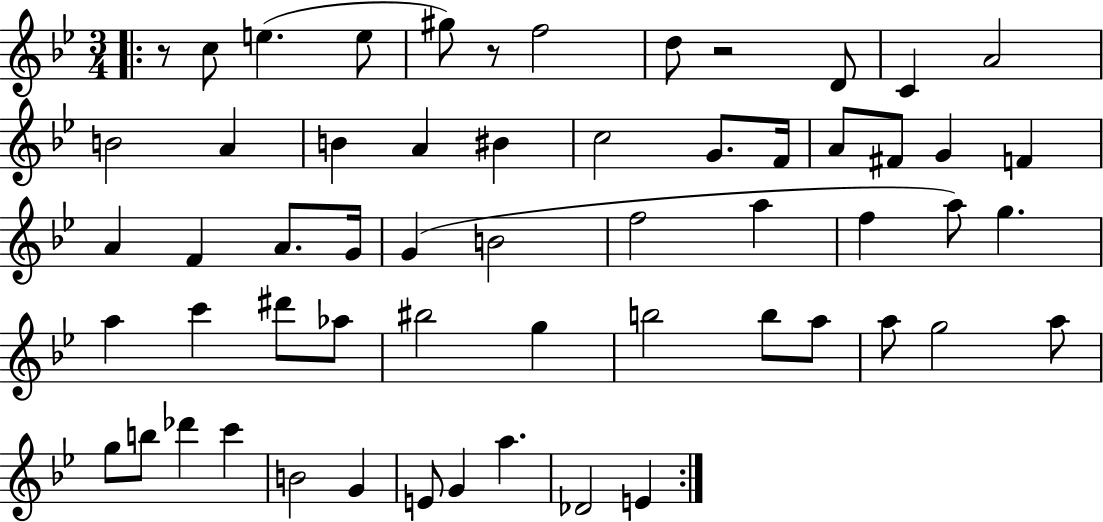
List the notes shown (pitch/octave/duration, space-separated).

R/e C5/e E5/q. E5/e G#5/e R/e F5/h D5/e R/h D4/e C4/q A4/h B4/h A4/q B4/q A4/q B#4/q C5/h G4/e. F4/s A4/e F#4/e G4/q F4/q A4/q F4/q A4/e. G4/s G4/q B4/h F5/h A5/q F5/q A5/e G5/q. A5/q C6/q D#6/e Ab5/e B#5/h G5/q B5/h B5/e A5/e A5/e G5/h A5/e G5/e B5/e Db6/q C6/q B4/h G4/q E4/e G4/q A5/q. Db4/h E4/q